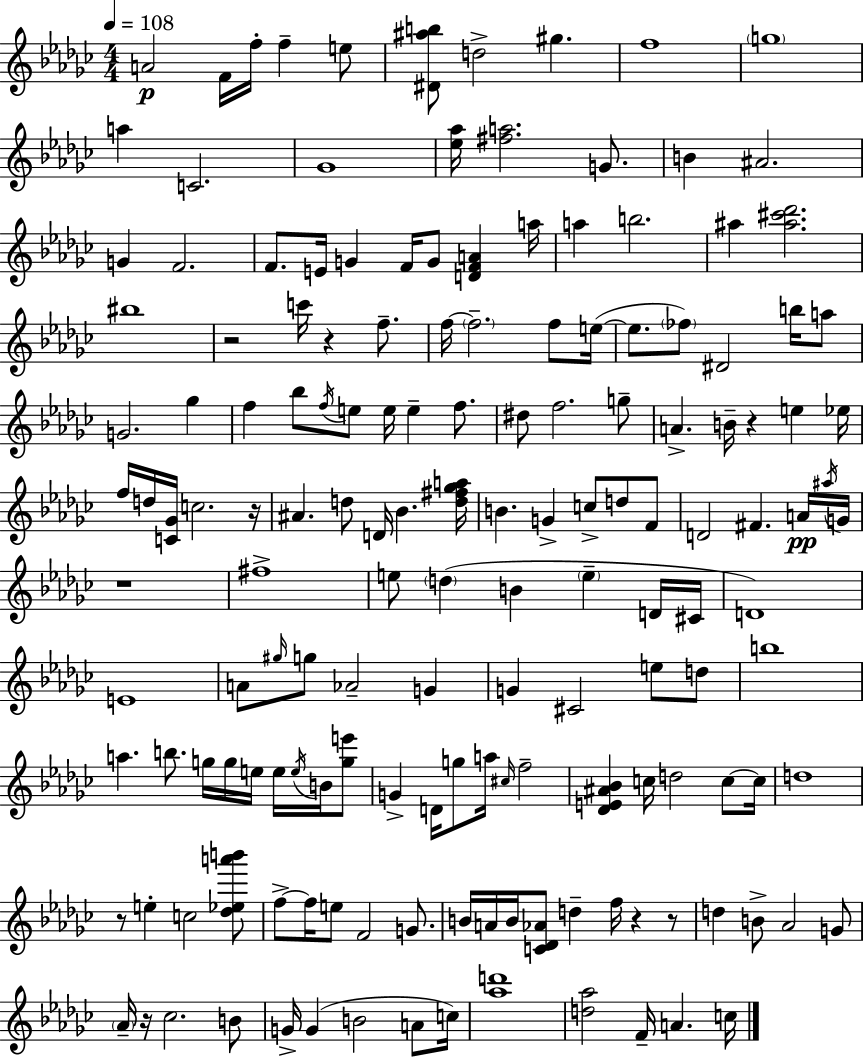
{
  \clef treble
  \numericTimeSignature
  \time 4/4
  \key ees \minor
  \tempo 4 = 108
  a'2\p f'16 f''16-. f''4-- e''8 | <dis' ais'' b''>8 d''2-> gis''4. | f''1 | \parenthesize g''1 | \break a''4 c'2. | ges'1 | <ees'' aes''>16 <fis'' a''>2. g'8. | b'4 ais'2. | \break g'4 f'2. | f'8. e'16 g'4 f'16 g'8 <d' f' a'>4 a''16 | a''4 b''2. | ais''4 <ais'' cis''' des'''>2. | \break bis''1 | r2 c'''16 r4 f''8.-- | f''16~ \parenthesize f''2.-- f''8 e''16~( | e''8. \parenthesize fes''8) dis'2 b''16 a''8 | \break g'2. ges''4 | f''4 bes''8 \acciaccatura { f''16 } e''8 e''16 e''4-- f''8. | dis''8 f''2. g''8-- | a'4.-> b'16-- r4 e''4 ees''16 | \break f''16 d''16 <c' ges'>16 c''2. r16 | ais'4. d''8 d'16 bes'4. <d'' fis'' ges'' a''>16 | b'4. g'4-> c''8-> d''8 f'8 | d'2 fis'4. a'16\pp \acciaccatura { ais''16 } g'16 | \break r1 | fis''1-> | e''8 \parenthesize d''4( b'4 \parenthesize e''4-- d'16 cis'16 | d'1) | \break e'1 | a'8 \grace { gis''16 } g''8 aes'2-- g'4 | g'4 cis'2 e''8 d''8 | b''1 | \break a''4. b''8. g''16 g''16 e''16 e''16 \acciaccatura { e''16 } b'16 <g'' e'''>8 | g'4-> d'16 g''8 a''16 \grace { cis''16 } f''2-- | <des' e' ais' bes'>4 c''16 d''2 c''8~ c''16 | d''1 | \break r8 e''4-. c''2 <des'' ees'' a''' b'''>8 | f''8->~ f''16 e''8 f'2 g'8. | b'16 a'16 b'16 <c' des' aes'>8 d''4-- f''16 r4 r8 | d''4 b'8-> aes'2 g'8 | \break \parenthesize aes'16-- r16 ces''2. b'8 | g'16-> g'4( b'2 a'8 c''16) | <aes'' d'''>1 | <d'' aes''>2 f'16-- a'4. c''16 | \break \bar "|."
}